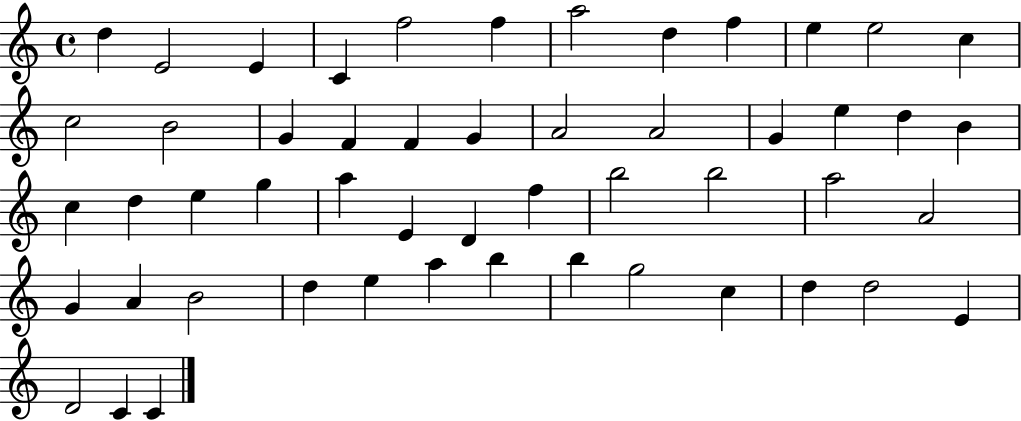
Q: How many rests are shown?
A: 0